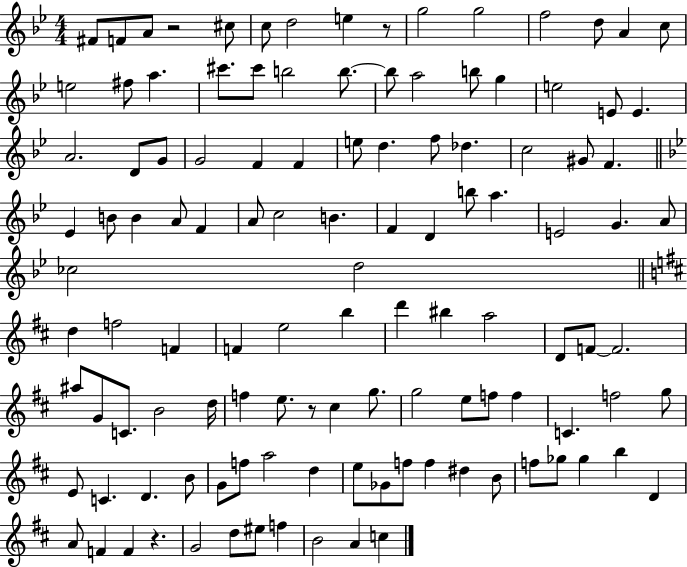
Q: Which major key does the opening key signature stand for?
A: Bb major